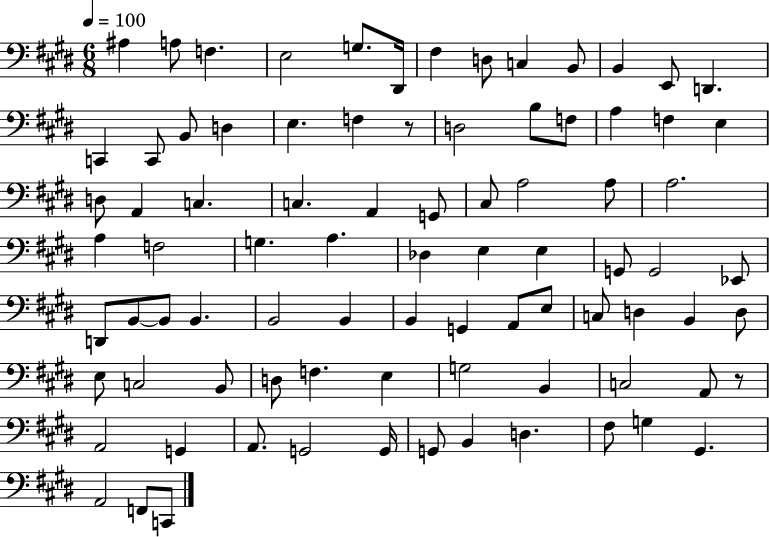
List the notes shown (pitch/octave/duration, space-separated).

A#3/q A3/e F3/q. E3/h G3/e. D#2/s F#3/q D3/e C3/q B2/e B2/q E2/e D2/q. C2/q C2/e B2/e D3/q E3/q. F3/q R/e D3/h B3/e F3/e A3/q F3/q E3/q D3/e A2/q C3/q. C3/q. A2/q G2/e C#3/e A3/h A3/e A3/h. A3/q F3/h G3/q. A3/q. Db3/q E3/q E3/q G2/e G2/h Eb2/e D2/e B2/e B2/e B2/q. B2/h B2/q B2/q G2/q A2/e E3/e C3/e D3/q B2/q D3/e E3/e C3/h B2/e D3/e F3/q. E3/q G3/h B2/q C3/h A2/e R/e A2/h G2/q A2/e. G2/h G2/s G2/e B2/q D3/q. F#3/e G3/q G#2/q. A2/h F2/e C2/e